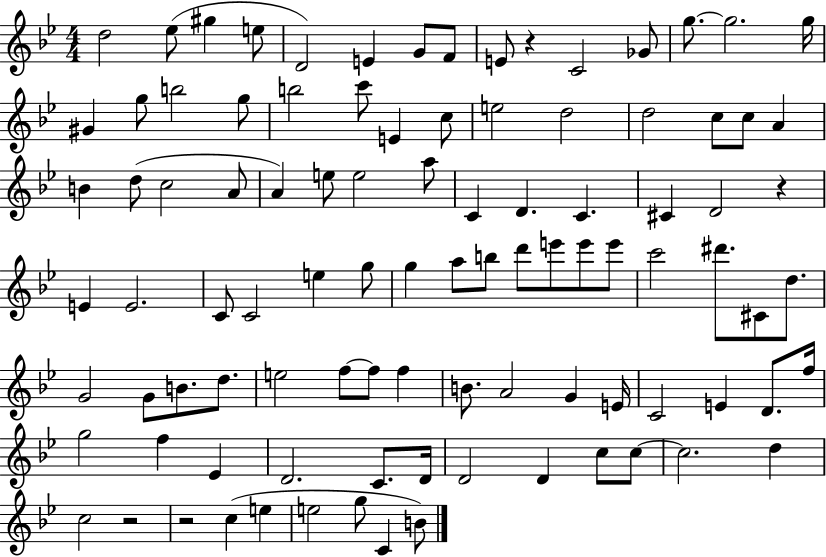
D5/h Eb5/e G#5/q E5/e D4/h E4/q G4/e F4/e E4/e R/q C4/h Gb4/e G5/e. G5/h. G5/s G#4/q G5/e B5/h G5/e B5/h C6/e E4/q C5/e E5/h D5/h D5/h C5/e C5/e A4/q B4/q D5/e C5/h A4/e A4/q E5/e E5/h A5/e C4/q D4/q. C4/q. C#4/q D4/h R/q E4/q E4/h. C4/e C4/h E5/q G5/e G5/q A5/e B5/e D6/e E6/e E6/e E6/e C6/h D#6/e. C#4/e D5/e. G4/h G4/e B4/e. D5/e. E5/h F5/e F5/e F5/q B4/e. A4/h G4/q E4/s C4/h E4/q D4/e. F5/s G5/h F5/q Eb4/q D4/h. C4/e. D4/s D4/h D4/q C5/e C5/e C5/h. D5/q C5/h R/h R/h C5/q E5/q E5/h G5/e C4/q B4/e